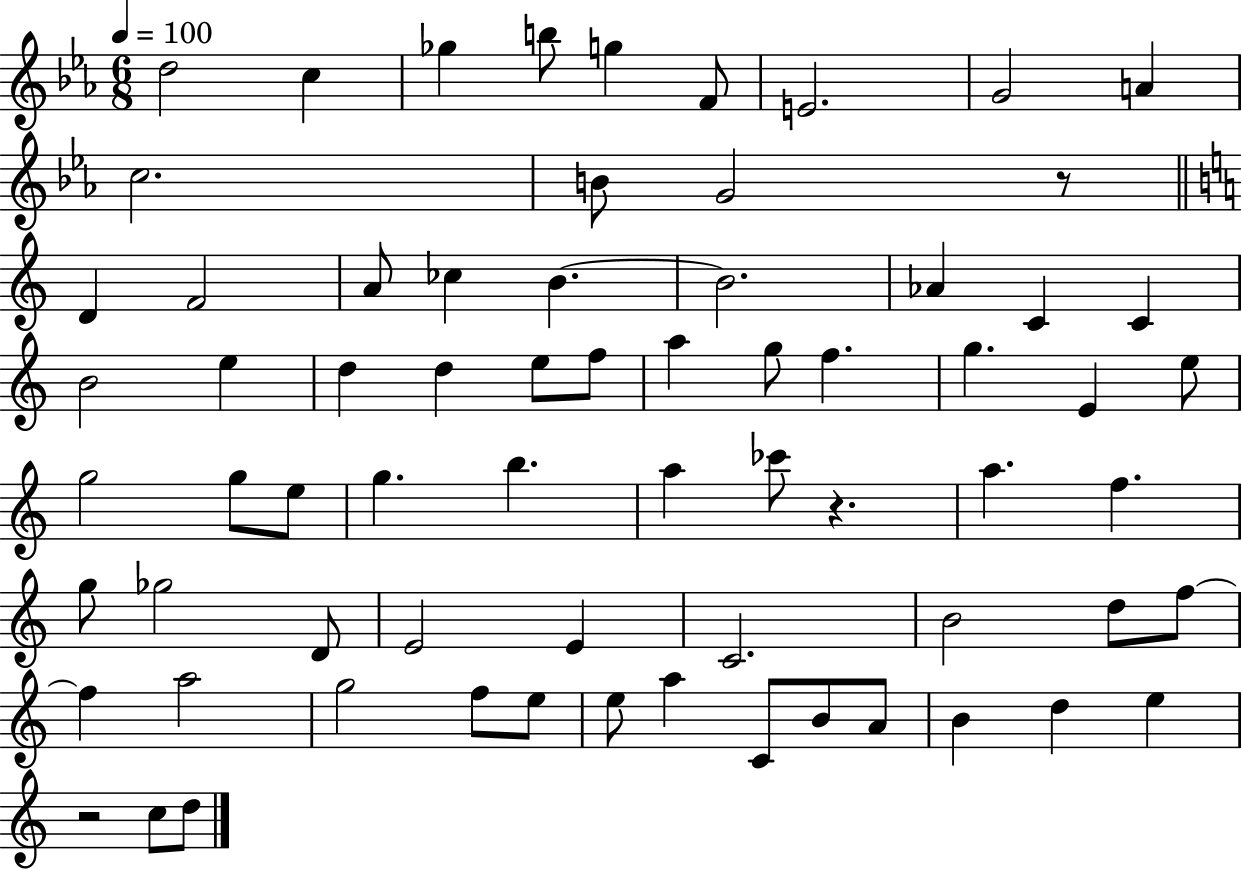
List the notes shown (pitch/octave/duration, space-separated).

D5/h C5/q Gb5/q B5/e G5/q F4/e E4/h. G4/h A4/q C5/h. B4/e G4/h R/e D4/q F4/h A4/e Cb5/q B4/q. B4/h. Ab4/q C4/q C4/q B4/h E5/q D5/q D5/q E5/e F5/e A5/q G5/e F5/q. G5/q. E4/q E5/e G5/h G5/e E5/e G5/q. B5/q. A5/q Cb6/e R/q. A5/q. F5/q. G5/e Gb5/h D4/e E4/h E4/q C4/h. B4/h D5/e F5/e F5/q A5/h G5/h F5/e E5/e E5/e A5/q C4/e B4/e A4/e B4/q D5/q E5/q R/h C5/e D5/e